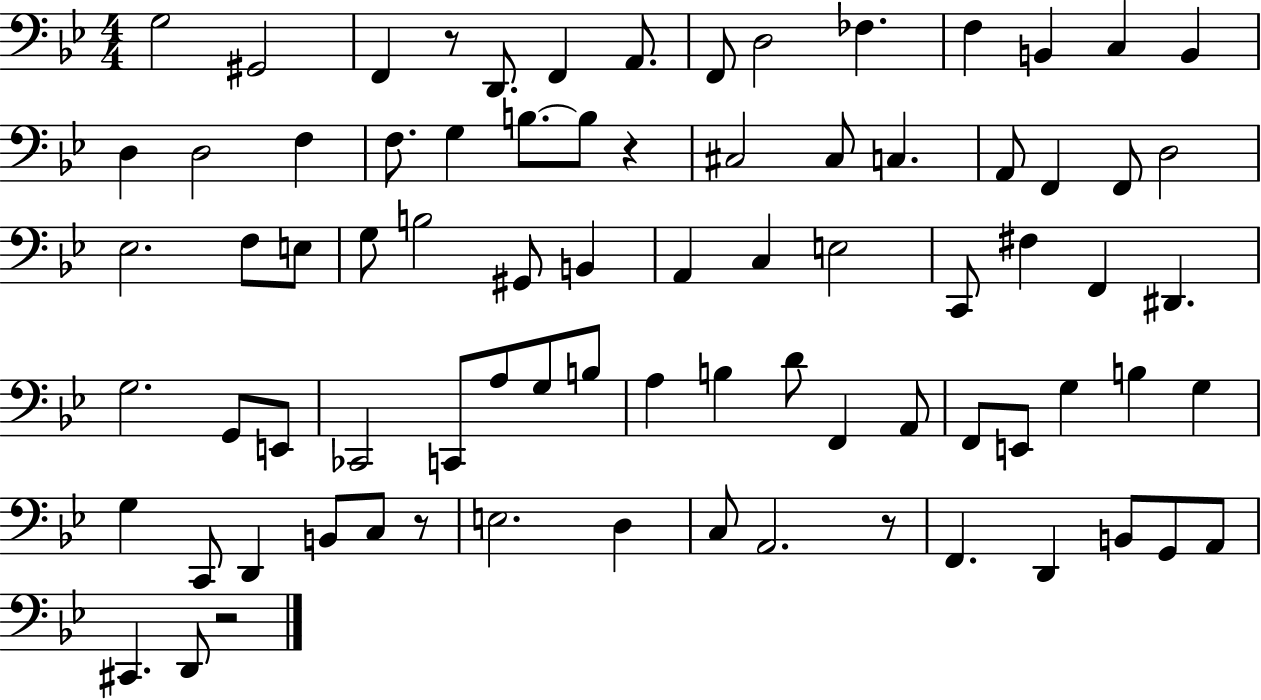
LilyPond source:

{
  \clef bass
  \numericTimeSignature
  \time 4/4
  \key bes \major
  g2 gis,2 | f,4 r8 d,8. f,4 a,8. | f,8 d2 fes4. | f4 b,4 c4 b,4 | \break d4 d2 f4 | f8. g4 b8.~ b8 r4 | cis2 cis8 c4. | a,8 f,4 f,8 d2 | \break ees2. f8 e8 | g8 b2 gis,8 b,4 | a,4 c4 e2 | c,8 fis4 f,4 dis,4. | \break g2. g,8 e,8 | ces,2 c,8 a8 g8 b8 | a4 b4 d'8 f,4 a,8 | f,8 e,8 g4 b4 g4 | \break g4 c,8 d,4 b,8 c8 r8 | e2. d4 | c8 a,2. r8 | f,4. d,4 b,8 g,8 a,8 | \break cis,4. d,8 r2 | \bar "|."
}